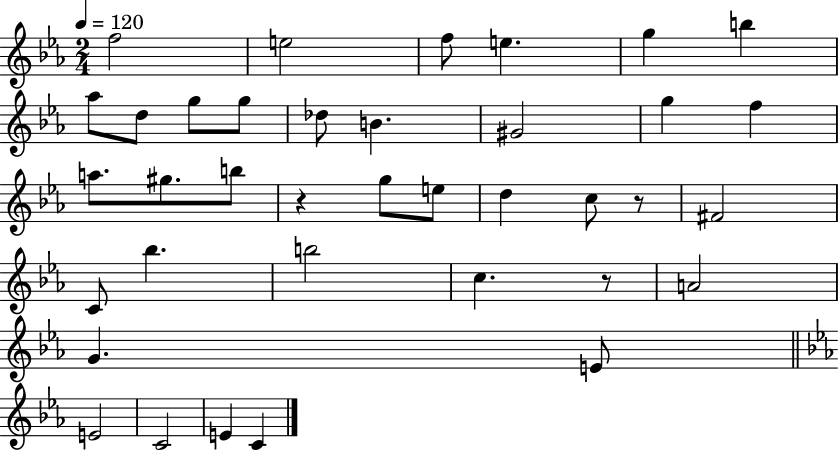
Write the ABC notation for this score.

X:1
T:
M:2/4
L:1/8
Q:1/4=120
K:Eb
f4 | =e4 | f =e3 | g2 =b2 |
a d g g | _d =B3 | ^G4 | g2 f2 |
=a3/2 ^g3/2 =b | z2 g =e | d2 c z | ^F4 |
C b3 | =b4 | c3 z | =A4 |
G3 =E ||
K:Eb
=E4 | C4 | =E2 C2 |]